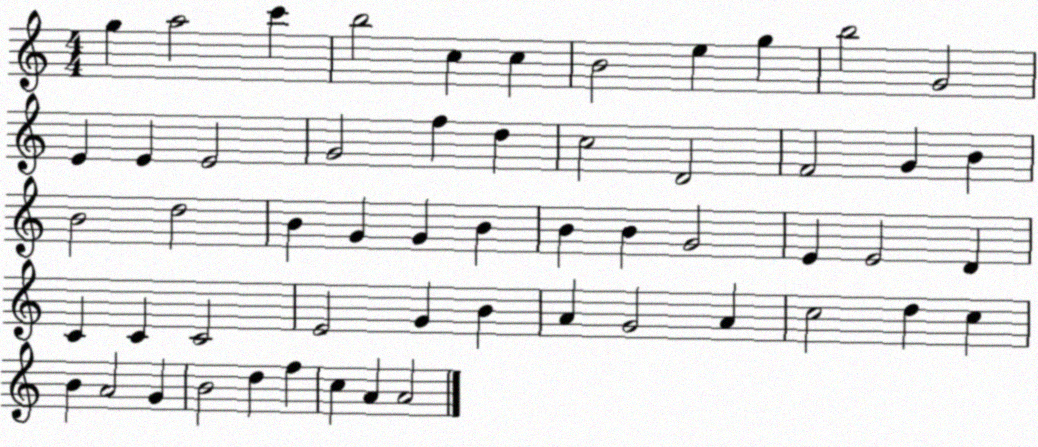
X:1
T:
M:4/4
L:1/8
K:C
g2 a4 c'2 | b4 c2 c2 | B4 e2 g2 | b4 G4 |
E2 E2 E4 | G4 f2 d2 | c4 D4 | F4 G2 B2 |
B4 d4 | B2 G2 G2 B2 | B2 B2 G4 | E2 E4 D2 |
C2 C2 C4 | E4 G2 B2 | A2 G4 A2 | c4 d2 c2 |
B2 A4 G2 | B4 d2 f2 | c2 A2 A4 |]